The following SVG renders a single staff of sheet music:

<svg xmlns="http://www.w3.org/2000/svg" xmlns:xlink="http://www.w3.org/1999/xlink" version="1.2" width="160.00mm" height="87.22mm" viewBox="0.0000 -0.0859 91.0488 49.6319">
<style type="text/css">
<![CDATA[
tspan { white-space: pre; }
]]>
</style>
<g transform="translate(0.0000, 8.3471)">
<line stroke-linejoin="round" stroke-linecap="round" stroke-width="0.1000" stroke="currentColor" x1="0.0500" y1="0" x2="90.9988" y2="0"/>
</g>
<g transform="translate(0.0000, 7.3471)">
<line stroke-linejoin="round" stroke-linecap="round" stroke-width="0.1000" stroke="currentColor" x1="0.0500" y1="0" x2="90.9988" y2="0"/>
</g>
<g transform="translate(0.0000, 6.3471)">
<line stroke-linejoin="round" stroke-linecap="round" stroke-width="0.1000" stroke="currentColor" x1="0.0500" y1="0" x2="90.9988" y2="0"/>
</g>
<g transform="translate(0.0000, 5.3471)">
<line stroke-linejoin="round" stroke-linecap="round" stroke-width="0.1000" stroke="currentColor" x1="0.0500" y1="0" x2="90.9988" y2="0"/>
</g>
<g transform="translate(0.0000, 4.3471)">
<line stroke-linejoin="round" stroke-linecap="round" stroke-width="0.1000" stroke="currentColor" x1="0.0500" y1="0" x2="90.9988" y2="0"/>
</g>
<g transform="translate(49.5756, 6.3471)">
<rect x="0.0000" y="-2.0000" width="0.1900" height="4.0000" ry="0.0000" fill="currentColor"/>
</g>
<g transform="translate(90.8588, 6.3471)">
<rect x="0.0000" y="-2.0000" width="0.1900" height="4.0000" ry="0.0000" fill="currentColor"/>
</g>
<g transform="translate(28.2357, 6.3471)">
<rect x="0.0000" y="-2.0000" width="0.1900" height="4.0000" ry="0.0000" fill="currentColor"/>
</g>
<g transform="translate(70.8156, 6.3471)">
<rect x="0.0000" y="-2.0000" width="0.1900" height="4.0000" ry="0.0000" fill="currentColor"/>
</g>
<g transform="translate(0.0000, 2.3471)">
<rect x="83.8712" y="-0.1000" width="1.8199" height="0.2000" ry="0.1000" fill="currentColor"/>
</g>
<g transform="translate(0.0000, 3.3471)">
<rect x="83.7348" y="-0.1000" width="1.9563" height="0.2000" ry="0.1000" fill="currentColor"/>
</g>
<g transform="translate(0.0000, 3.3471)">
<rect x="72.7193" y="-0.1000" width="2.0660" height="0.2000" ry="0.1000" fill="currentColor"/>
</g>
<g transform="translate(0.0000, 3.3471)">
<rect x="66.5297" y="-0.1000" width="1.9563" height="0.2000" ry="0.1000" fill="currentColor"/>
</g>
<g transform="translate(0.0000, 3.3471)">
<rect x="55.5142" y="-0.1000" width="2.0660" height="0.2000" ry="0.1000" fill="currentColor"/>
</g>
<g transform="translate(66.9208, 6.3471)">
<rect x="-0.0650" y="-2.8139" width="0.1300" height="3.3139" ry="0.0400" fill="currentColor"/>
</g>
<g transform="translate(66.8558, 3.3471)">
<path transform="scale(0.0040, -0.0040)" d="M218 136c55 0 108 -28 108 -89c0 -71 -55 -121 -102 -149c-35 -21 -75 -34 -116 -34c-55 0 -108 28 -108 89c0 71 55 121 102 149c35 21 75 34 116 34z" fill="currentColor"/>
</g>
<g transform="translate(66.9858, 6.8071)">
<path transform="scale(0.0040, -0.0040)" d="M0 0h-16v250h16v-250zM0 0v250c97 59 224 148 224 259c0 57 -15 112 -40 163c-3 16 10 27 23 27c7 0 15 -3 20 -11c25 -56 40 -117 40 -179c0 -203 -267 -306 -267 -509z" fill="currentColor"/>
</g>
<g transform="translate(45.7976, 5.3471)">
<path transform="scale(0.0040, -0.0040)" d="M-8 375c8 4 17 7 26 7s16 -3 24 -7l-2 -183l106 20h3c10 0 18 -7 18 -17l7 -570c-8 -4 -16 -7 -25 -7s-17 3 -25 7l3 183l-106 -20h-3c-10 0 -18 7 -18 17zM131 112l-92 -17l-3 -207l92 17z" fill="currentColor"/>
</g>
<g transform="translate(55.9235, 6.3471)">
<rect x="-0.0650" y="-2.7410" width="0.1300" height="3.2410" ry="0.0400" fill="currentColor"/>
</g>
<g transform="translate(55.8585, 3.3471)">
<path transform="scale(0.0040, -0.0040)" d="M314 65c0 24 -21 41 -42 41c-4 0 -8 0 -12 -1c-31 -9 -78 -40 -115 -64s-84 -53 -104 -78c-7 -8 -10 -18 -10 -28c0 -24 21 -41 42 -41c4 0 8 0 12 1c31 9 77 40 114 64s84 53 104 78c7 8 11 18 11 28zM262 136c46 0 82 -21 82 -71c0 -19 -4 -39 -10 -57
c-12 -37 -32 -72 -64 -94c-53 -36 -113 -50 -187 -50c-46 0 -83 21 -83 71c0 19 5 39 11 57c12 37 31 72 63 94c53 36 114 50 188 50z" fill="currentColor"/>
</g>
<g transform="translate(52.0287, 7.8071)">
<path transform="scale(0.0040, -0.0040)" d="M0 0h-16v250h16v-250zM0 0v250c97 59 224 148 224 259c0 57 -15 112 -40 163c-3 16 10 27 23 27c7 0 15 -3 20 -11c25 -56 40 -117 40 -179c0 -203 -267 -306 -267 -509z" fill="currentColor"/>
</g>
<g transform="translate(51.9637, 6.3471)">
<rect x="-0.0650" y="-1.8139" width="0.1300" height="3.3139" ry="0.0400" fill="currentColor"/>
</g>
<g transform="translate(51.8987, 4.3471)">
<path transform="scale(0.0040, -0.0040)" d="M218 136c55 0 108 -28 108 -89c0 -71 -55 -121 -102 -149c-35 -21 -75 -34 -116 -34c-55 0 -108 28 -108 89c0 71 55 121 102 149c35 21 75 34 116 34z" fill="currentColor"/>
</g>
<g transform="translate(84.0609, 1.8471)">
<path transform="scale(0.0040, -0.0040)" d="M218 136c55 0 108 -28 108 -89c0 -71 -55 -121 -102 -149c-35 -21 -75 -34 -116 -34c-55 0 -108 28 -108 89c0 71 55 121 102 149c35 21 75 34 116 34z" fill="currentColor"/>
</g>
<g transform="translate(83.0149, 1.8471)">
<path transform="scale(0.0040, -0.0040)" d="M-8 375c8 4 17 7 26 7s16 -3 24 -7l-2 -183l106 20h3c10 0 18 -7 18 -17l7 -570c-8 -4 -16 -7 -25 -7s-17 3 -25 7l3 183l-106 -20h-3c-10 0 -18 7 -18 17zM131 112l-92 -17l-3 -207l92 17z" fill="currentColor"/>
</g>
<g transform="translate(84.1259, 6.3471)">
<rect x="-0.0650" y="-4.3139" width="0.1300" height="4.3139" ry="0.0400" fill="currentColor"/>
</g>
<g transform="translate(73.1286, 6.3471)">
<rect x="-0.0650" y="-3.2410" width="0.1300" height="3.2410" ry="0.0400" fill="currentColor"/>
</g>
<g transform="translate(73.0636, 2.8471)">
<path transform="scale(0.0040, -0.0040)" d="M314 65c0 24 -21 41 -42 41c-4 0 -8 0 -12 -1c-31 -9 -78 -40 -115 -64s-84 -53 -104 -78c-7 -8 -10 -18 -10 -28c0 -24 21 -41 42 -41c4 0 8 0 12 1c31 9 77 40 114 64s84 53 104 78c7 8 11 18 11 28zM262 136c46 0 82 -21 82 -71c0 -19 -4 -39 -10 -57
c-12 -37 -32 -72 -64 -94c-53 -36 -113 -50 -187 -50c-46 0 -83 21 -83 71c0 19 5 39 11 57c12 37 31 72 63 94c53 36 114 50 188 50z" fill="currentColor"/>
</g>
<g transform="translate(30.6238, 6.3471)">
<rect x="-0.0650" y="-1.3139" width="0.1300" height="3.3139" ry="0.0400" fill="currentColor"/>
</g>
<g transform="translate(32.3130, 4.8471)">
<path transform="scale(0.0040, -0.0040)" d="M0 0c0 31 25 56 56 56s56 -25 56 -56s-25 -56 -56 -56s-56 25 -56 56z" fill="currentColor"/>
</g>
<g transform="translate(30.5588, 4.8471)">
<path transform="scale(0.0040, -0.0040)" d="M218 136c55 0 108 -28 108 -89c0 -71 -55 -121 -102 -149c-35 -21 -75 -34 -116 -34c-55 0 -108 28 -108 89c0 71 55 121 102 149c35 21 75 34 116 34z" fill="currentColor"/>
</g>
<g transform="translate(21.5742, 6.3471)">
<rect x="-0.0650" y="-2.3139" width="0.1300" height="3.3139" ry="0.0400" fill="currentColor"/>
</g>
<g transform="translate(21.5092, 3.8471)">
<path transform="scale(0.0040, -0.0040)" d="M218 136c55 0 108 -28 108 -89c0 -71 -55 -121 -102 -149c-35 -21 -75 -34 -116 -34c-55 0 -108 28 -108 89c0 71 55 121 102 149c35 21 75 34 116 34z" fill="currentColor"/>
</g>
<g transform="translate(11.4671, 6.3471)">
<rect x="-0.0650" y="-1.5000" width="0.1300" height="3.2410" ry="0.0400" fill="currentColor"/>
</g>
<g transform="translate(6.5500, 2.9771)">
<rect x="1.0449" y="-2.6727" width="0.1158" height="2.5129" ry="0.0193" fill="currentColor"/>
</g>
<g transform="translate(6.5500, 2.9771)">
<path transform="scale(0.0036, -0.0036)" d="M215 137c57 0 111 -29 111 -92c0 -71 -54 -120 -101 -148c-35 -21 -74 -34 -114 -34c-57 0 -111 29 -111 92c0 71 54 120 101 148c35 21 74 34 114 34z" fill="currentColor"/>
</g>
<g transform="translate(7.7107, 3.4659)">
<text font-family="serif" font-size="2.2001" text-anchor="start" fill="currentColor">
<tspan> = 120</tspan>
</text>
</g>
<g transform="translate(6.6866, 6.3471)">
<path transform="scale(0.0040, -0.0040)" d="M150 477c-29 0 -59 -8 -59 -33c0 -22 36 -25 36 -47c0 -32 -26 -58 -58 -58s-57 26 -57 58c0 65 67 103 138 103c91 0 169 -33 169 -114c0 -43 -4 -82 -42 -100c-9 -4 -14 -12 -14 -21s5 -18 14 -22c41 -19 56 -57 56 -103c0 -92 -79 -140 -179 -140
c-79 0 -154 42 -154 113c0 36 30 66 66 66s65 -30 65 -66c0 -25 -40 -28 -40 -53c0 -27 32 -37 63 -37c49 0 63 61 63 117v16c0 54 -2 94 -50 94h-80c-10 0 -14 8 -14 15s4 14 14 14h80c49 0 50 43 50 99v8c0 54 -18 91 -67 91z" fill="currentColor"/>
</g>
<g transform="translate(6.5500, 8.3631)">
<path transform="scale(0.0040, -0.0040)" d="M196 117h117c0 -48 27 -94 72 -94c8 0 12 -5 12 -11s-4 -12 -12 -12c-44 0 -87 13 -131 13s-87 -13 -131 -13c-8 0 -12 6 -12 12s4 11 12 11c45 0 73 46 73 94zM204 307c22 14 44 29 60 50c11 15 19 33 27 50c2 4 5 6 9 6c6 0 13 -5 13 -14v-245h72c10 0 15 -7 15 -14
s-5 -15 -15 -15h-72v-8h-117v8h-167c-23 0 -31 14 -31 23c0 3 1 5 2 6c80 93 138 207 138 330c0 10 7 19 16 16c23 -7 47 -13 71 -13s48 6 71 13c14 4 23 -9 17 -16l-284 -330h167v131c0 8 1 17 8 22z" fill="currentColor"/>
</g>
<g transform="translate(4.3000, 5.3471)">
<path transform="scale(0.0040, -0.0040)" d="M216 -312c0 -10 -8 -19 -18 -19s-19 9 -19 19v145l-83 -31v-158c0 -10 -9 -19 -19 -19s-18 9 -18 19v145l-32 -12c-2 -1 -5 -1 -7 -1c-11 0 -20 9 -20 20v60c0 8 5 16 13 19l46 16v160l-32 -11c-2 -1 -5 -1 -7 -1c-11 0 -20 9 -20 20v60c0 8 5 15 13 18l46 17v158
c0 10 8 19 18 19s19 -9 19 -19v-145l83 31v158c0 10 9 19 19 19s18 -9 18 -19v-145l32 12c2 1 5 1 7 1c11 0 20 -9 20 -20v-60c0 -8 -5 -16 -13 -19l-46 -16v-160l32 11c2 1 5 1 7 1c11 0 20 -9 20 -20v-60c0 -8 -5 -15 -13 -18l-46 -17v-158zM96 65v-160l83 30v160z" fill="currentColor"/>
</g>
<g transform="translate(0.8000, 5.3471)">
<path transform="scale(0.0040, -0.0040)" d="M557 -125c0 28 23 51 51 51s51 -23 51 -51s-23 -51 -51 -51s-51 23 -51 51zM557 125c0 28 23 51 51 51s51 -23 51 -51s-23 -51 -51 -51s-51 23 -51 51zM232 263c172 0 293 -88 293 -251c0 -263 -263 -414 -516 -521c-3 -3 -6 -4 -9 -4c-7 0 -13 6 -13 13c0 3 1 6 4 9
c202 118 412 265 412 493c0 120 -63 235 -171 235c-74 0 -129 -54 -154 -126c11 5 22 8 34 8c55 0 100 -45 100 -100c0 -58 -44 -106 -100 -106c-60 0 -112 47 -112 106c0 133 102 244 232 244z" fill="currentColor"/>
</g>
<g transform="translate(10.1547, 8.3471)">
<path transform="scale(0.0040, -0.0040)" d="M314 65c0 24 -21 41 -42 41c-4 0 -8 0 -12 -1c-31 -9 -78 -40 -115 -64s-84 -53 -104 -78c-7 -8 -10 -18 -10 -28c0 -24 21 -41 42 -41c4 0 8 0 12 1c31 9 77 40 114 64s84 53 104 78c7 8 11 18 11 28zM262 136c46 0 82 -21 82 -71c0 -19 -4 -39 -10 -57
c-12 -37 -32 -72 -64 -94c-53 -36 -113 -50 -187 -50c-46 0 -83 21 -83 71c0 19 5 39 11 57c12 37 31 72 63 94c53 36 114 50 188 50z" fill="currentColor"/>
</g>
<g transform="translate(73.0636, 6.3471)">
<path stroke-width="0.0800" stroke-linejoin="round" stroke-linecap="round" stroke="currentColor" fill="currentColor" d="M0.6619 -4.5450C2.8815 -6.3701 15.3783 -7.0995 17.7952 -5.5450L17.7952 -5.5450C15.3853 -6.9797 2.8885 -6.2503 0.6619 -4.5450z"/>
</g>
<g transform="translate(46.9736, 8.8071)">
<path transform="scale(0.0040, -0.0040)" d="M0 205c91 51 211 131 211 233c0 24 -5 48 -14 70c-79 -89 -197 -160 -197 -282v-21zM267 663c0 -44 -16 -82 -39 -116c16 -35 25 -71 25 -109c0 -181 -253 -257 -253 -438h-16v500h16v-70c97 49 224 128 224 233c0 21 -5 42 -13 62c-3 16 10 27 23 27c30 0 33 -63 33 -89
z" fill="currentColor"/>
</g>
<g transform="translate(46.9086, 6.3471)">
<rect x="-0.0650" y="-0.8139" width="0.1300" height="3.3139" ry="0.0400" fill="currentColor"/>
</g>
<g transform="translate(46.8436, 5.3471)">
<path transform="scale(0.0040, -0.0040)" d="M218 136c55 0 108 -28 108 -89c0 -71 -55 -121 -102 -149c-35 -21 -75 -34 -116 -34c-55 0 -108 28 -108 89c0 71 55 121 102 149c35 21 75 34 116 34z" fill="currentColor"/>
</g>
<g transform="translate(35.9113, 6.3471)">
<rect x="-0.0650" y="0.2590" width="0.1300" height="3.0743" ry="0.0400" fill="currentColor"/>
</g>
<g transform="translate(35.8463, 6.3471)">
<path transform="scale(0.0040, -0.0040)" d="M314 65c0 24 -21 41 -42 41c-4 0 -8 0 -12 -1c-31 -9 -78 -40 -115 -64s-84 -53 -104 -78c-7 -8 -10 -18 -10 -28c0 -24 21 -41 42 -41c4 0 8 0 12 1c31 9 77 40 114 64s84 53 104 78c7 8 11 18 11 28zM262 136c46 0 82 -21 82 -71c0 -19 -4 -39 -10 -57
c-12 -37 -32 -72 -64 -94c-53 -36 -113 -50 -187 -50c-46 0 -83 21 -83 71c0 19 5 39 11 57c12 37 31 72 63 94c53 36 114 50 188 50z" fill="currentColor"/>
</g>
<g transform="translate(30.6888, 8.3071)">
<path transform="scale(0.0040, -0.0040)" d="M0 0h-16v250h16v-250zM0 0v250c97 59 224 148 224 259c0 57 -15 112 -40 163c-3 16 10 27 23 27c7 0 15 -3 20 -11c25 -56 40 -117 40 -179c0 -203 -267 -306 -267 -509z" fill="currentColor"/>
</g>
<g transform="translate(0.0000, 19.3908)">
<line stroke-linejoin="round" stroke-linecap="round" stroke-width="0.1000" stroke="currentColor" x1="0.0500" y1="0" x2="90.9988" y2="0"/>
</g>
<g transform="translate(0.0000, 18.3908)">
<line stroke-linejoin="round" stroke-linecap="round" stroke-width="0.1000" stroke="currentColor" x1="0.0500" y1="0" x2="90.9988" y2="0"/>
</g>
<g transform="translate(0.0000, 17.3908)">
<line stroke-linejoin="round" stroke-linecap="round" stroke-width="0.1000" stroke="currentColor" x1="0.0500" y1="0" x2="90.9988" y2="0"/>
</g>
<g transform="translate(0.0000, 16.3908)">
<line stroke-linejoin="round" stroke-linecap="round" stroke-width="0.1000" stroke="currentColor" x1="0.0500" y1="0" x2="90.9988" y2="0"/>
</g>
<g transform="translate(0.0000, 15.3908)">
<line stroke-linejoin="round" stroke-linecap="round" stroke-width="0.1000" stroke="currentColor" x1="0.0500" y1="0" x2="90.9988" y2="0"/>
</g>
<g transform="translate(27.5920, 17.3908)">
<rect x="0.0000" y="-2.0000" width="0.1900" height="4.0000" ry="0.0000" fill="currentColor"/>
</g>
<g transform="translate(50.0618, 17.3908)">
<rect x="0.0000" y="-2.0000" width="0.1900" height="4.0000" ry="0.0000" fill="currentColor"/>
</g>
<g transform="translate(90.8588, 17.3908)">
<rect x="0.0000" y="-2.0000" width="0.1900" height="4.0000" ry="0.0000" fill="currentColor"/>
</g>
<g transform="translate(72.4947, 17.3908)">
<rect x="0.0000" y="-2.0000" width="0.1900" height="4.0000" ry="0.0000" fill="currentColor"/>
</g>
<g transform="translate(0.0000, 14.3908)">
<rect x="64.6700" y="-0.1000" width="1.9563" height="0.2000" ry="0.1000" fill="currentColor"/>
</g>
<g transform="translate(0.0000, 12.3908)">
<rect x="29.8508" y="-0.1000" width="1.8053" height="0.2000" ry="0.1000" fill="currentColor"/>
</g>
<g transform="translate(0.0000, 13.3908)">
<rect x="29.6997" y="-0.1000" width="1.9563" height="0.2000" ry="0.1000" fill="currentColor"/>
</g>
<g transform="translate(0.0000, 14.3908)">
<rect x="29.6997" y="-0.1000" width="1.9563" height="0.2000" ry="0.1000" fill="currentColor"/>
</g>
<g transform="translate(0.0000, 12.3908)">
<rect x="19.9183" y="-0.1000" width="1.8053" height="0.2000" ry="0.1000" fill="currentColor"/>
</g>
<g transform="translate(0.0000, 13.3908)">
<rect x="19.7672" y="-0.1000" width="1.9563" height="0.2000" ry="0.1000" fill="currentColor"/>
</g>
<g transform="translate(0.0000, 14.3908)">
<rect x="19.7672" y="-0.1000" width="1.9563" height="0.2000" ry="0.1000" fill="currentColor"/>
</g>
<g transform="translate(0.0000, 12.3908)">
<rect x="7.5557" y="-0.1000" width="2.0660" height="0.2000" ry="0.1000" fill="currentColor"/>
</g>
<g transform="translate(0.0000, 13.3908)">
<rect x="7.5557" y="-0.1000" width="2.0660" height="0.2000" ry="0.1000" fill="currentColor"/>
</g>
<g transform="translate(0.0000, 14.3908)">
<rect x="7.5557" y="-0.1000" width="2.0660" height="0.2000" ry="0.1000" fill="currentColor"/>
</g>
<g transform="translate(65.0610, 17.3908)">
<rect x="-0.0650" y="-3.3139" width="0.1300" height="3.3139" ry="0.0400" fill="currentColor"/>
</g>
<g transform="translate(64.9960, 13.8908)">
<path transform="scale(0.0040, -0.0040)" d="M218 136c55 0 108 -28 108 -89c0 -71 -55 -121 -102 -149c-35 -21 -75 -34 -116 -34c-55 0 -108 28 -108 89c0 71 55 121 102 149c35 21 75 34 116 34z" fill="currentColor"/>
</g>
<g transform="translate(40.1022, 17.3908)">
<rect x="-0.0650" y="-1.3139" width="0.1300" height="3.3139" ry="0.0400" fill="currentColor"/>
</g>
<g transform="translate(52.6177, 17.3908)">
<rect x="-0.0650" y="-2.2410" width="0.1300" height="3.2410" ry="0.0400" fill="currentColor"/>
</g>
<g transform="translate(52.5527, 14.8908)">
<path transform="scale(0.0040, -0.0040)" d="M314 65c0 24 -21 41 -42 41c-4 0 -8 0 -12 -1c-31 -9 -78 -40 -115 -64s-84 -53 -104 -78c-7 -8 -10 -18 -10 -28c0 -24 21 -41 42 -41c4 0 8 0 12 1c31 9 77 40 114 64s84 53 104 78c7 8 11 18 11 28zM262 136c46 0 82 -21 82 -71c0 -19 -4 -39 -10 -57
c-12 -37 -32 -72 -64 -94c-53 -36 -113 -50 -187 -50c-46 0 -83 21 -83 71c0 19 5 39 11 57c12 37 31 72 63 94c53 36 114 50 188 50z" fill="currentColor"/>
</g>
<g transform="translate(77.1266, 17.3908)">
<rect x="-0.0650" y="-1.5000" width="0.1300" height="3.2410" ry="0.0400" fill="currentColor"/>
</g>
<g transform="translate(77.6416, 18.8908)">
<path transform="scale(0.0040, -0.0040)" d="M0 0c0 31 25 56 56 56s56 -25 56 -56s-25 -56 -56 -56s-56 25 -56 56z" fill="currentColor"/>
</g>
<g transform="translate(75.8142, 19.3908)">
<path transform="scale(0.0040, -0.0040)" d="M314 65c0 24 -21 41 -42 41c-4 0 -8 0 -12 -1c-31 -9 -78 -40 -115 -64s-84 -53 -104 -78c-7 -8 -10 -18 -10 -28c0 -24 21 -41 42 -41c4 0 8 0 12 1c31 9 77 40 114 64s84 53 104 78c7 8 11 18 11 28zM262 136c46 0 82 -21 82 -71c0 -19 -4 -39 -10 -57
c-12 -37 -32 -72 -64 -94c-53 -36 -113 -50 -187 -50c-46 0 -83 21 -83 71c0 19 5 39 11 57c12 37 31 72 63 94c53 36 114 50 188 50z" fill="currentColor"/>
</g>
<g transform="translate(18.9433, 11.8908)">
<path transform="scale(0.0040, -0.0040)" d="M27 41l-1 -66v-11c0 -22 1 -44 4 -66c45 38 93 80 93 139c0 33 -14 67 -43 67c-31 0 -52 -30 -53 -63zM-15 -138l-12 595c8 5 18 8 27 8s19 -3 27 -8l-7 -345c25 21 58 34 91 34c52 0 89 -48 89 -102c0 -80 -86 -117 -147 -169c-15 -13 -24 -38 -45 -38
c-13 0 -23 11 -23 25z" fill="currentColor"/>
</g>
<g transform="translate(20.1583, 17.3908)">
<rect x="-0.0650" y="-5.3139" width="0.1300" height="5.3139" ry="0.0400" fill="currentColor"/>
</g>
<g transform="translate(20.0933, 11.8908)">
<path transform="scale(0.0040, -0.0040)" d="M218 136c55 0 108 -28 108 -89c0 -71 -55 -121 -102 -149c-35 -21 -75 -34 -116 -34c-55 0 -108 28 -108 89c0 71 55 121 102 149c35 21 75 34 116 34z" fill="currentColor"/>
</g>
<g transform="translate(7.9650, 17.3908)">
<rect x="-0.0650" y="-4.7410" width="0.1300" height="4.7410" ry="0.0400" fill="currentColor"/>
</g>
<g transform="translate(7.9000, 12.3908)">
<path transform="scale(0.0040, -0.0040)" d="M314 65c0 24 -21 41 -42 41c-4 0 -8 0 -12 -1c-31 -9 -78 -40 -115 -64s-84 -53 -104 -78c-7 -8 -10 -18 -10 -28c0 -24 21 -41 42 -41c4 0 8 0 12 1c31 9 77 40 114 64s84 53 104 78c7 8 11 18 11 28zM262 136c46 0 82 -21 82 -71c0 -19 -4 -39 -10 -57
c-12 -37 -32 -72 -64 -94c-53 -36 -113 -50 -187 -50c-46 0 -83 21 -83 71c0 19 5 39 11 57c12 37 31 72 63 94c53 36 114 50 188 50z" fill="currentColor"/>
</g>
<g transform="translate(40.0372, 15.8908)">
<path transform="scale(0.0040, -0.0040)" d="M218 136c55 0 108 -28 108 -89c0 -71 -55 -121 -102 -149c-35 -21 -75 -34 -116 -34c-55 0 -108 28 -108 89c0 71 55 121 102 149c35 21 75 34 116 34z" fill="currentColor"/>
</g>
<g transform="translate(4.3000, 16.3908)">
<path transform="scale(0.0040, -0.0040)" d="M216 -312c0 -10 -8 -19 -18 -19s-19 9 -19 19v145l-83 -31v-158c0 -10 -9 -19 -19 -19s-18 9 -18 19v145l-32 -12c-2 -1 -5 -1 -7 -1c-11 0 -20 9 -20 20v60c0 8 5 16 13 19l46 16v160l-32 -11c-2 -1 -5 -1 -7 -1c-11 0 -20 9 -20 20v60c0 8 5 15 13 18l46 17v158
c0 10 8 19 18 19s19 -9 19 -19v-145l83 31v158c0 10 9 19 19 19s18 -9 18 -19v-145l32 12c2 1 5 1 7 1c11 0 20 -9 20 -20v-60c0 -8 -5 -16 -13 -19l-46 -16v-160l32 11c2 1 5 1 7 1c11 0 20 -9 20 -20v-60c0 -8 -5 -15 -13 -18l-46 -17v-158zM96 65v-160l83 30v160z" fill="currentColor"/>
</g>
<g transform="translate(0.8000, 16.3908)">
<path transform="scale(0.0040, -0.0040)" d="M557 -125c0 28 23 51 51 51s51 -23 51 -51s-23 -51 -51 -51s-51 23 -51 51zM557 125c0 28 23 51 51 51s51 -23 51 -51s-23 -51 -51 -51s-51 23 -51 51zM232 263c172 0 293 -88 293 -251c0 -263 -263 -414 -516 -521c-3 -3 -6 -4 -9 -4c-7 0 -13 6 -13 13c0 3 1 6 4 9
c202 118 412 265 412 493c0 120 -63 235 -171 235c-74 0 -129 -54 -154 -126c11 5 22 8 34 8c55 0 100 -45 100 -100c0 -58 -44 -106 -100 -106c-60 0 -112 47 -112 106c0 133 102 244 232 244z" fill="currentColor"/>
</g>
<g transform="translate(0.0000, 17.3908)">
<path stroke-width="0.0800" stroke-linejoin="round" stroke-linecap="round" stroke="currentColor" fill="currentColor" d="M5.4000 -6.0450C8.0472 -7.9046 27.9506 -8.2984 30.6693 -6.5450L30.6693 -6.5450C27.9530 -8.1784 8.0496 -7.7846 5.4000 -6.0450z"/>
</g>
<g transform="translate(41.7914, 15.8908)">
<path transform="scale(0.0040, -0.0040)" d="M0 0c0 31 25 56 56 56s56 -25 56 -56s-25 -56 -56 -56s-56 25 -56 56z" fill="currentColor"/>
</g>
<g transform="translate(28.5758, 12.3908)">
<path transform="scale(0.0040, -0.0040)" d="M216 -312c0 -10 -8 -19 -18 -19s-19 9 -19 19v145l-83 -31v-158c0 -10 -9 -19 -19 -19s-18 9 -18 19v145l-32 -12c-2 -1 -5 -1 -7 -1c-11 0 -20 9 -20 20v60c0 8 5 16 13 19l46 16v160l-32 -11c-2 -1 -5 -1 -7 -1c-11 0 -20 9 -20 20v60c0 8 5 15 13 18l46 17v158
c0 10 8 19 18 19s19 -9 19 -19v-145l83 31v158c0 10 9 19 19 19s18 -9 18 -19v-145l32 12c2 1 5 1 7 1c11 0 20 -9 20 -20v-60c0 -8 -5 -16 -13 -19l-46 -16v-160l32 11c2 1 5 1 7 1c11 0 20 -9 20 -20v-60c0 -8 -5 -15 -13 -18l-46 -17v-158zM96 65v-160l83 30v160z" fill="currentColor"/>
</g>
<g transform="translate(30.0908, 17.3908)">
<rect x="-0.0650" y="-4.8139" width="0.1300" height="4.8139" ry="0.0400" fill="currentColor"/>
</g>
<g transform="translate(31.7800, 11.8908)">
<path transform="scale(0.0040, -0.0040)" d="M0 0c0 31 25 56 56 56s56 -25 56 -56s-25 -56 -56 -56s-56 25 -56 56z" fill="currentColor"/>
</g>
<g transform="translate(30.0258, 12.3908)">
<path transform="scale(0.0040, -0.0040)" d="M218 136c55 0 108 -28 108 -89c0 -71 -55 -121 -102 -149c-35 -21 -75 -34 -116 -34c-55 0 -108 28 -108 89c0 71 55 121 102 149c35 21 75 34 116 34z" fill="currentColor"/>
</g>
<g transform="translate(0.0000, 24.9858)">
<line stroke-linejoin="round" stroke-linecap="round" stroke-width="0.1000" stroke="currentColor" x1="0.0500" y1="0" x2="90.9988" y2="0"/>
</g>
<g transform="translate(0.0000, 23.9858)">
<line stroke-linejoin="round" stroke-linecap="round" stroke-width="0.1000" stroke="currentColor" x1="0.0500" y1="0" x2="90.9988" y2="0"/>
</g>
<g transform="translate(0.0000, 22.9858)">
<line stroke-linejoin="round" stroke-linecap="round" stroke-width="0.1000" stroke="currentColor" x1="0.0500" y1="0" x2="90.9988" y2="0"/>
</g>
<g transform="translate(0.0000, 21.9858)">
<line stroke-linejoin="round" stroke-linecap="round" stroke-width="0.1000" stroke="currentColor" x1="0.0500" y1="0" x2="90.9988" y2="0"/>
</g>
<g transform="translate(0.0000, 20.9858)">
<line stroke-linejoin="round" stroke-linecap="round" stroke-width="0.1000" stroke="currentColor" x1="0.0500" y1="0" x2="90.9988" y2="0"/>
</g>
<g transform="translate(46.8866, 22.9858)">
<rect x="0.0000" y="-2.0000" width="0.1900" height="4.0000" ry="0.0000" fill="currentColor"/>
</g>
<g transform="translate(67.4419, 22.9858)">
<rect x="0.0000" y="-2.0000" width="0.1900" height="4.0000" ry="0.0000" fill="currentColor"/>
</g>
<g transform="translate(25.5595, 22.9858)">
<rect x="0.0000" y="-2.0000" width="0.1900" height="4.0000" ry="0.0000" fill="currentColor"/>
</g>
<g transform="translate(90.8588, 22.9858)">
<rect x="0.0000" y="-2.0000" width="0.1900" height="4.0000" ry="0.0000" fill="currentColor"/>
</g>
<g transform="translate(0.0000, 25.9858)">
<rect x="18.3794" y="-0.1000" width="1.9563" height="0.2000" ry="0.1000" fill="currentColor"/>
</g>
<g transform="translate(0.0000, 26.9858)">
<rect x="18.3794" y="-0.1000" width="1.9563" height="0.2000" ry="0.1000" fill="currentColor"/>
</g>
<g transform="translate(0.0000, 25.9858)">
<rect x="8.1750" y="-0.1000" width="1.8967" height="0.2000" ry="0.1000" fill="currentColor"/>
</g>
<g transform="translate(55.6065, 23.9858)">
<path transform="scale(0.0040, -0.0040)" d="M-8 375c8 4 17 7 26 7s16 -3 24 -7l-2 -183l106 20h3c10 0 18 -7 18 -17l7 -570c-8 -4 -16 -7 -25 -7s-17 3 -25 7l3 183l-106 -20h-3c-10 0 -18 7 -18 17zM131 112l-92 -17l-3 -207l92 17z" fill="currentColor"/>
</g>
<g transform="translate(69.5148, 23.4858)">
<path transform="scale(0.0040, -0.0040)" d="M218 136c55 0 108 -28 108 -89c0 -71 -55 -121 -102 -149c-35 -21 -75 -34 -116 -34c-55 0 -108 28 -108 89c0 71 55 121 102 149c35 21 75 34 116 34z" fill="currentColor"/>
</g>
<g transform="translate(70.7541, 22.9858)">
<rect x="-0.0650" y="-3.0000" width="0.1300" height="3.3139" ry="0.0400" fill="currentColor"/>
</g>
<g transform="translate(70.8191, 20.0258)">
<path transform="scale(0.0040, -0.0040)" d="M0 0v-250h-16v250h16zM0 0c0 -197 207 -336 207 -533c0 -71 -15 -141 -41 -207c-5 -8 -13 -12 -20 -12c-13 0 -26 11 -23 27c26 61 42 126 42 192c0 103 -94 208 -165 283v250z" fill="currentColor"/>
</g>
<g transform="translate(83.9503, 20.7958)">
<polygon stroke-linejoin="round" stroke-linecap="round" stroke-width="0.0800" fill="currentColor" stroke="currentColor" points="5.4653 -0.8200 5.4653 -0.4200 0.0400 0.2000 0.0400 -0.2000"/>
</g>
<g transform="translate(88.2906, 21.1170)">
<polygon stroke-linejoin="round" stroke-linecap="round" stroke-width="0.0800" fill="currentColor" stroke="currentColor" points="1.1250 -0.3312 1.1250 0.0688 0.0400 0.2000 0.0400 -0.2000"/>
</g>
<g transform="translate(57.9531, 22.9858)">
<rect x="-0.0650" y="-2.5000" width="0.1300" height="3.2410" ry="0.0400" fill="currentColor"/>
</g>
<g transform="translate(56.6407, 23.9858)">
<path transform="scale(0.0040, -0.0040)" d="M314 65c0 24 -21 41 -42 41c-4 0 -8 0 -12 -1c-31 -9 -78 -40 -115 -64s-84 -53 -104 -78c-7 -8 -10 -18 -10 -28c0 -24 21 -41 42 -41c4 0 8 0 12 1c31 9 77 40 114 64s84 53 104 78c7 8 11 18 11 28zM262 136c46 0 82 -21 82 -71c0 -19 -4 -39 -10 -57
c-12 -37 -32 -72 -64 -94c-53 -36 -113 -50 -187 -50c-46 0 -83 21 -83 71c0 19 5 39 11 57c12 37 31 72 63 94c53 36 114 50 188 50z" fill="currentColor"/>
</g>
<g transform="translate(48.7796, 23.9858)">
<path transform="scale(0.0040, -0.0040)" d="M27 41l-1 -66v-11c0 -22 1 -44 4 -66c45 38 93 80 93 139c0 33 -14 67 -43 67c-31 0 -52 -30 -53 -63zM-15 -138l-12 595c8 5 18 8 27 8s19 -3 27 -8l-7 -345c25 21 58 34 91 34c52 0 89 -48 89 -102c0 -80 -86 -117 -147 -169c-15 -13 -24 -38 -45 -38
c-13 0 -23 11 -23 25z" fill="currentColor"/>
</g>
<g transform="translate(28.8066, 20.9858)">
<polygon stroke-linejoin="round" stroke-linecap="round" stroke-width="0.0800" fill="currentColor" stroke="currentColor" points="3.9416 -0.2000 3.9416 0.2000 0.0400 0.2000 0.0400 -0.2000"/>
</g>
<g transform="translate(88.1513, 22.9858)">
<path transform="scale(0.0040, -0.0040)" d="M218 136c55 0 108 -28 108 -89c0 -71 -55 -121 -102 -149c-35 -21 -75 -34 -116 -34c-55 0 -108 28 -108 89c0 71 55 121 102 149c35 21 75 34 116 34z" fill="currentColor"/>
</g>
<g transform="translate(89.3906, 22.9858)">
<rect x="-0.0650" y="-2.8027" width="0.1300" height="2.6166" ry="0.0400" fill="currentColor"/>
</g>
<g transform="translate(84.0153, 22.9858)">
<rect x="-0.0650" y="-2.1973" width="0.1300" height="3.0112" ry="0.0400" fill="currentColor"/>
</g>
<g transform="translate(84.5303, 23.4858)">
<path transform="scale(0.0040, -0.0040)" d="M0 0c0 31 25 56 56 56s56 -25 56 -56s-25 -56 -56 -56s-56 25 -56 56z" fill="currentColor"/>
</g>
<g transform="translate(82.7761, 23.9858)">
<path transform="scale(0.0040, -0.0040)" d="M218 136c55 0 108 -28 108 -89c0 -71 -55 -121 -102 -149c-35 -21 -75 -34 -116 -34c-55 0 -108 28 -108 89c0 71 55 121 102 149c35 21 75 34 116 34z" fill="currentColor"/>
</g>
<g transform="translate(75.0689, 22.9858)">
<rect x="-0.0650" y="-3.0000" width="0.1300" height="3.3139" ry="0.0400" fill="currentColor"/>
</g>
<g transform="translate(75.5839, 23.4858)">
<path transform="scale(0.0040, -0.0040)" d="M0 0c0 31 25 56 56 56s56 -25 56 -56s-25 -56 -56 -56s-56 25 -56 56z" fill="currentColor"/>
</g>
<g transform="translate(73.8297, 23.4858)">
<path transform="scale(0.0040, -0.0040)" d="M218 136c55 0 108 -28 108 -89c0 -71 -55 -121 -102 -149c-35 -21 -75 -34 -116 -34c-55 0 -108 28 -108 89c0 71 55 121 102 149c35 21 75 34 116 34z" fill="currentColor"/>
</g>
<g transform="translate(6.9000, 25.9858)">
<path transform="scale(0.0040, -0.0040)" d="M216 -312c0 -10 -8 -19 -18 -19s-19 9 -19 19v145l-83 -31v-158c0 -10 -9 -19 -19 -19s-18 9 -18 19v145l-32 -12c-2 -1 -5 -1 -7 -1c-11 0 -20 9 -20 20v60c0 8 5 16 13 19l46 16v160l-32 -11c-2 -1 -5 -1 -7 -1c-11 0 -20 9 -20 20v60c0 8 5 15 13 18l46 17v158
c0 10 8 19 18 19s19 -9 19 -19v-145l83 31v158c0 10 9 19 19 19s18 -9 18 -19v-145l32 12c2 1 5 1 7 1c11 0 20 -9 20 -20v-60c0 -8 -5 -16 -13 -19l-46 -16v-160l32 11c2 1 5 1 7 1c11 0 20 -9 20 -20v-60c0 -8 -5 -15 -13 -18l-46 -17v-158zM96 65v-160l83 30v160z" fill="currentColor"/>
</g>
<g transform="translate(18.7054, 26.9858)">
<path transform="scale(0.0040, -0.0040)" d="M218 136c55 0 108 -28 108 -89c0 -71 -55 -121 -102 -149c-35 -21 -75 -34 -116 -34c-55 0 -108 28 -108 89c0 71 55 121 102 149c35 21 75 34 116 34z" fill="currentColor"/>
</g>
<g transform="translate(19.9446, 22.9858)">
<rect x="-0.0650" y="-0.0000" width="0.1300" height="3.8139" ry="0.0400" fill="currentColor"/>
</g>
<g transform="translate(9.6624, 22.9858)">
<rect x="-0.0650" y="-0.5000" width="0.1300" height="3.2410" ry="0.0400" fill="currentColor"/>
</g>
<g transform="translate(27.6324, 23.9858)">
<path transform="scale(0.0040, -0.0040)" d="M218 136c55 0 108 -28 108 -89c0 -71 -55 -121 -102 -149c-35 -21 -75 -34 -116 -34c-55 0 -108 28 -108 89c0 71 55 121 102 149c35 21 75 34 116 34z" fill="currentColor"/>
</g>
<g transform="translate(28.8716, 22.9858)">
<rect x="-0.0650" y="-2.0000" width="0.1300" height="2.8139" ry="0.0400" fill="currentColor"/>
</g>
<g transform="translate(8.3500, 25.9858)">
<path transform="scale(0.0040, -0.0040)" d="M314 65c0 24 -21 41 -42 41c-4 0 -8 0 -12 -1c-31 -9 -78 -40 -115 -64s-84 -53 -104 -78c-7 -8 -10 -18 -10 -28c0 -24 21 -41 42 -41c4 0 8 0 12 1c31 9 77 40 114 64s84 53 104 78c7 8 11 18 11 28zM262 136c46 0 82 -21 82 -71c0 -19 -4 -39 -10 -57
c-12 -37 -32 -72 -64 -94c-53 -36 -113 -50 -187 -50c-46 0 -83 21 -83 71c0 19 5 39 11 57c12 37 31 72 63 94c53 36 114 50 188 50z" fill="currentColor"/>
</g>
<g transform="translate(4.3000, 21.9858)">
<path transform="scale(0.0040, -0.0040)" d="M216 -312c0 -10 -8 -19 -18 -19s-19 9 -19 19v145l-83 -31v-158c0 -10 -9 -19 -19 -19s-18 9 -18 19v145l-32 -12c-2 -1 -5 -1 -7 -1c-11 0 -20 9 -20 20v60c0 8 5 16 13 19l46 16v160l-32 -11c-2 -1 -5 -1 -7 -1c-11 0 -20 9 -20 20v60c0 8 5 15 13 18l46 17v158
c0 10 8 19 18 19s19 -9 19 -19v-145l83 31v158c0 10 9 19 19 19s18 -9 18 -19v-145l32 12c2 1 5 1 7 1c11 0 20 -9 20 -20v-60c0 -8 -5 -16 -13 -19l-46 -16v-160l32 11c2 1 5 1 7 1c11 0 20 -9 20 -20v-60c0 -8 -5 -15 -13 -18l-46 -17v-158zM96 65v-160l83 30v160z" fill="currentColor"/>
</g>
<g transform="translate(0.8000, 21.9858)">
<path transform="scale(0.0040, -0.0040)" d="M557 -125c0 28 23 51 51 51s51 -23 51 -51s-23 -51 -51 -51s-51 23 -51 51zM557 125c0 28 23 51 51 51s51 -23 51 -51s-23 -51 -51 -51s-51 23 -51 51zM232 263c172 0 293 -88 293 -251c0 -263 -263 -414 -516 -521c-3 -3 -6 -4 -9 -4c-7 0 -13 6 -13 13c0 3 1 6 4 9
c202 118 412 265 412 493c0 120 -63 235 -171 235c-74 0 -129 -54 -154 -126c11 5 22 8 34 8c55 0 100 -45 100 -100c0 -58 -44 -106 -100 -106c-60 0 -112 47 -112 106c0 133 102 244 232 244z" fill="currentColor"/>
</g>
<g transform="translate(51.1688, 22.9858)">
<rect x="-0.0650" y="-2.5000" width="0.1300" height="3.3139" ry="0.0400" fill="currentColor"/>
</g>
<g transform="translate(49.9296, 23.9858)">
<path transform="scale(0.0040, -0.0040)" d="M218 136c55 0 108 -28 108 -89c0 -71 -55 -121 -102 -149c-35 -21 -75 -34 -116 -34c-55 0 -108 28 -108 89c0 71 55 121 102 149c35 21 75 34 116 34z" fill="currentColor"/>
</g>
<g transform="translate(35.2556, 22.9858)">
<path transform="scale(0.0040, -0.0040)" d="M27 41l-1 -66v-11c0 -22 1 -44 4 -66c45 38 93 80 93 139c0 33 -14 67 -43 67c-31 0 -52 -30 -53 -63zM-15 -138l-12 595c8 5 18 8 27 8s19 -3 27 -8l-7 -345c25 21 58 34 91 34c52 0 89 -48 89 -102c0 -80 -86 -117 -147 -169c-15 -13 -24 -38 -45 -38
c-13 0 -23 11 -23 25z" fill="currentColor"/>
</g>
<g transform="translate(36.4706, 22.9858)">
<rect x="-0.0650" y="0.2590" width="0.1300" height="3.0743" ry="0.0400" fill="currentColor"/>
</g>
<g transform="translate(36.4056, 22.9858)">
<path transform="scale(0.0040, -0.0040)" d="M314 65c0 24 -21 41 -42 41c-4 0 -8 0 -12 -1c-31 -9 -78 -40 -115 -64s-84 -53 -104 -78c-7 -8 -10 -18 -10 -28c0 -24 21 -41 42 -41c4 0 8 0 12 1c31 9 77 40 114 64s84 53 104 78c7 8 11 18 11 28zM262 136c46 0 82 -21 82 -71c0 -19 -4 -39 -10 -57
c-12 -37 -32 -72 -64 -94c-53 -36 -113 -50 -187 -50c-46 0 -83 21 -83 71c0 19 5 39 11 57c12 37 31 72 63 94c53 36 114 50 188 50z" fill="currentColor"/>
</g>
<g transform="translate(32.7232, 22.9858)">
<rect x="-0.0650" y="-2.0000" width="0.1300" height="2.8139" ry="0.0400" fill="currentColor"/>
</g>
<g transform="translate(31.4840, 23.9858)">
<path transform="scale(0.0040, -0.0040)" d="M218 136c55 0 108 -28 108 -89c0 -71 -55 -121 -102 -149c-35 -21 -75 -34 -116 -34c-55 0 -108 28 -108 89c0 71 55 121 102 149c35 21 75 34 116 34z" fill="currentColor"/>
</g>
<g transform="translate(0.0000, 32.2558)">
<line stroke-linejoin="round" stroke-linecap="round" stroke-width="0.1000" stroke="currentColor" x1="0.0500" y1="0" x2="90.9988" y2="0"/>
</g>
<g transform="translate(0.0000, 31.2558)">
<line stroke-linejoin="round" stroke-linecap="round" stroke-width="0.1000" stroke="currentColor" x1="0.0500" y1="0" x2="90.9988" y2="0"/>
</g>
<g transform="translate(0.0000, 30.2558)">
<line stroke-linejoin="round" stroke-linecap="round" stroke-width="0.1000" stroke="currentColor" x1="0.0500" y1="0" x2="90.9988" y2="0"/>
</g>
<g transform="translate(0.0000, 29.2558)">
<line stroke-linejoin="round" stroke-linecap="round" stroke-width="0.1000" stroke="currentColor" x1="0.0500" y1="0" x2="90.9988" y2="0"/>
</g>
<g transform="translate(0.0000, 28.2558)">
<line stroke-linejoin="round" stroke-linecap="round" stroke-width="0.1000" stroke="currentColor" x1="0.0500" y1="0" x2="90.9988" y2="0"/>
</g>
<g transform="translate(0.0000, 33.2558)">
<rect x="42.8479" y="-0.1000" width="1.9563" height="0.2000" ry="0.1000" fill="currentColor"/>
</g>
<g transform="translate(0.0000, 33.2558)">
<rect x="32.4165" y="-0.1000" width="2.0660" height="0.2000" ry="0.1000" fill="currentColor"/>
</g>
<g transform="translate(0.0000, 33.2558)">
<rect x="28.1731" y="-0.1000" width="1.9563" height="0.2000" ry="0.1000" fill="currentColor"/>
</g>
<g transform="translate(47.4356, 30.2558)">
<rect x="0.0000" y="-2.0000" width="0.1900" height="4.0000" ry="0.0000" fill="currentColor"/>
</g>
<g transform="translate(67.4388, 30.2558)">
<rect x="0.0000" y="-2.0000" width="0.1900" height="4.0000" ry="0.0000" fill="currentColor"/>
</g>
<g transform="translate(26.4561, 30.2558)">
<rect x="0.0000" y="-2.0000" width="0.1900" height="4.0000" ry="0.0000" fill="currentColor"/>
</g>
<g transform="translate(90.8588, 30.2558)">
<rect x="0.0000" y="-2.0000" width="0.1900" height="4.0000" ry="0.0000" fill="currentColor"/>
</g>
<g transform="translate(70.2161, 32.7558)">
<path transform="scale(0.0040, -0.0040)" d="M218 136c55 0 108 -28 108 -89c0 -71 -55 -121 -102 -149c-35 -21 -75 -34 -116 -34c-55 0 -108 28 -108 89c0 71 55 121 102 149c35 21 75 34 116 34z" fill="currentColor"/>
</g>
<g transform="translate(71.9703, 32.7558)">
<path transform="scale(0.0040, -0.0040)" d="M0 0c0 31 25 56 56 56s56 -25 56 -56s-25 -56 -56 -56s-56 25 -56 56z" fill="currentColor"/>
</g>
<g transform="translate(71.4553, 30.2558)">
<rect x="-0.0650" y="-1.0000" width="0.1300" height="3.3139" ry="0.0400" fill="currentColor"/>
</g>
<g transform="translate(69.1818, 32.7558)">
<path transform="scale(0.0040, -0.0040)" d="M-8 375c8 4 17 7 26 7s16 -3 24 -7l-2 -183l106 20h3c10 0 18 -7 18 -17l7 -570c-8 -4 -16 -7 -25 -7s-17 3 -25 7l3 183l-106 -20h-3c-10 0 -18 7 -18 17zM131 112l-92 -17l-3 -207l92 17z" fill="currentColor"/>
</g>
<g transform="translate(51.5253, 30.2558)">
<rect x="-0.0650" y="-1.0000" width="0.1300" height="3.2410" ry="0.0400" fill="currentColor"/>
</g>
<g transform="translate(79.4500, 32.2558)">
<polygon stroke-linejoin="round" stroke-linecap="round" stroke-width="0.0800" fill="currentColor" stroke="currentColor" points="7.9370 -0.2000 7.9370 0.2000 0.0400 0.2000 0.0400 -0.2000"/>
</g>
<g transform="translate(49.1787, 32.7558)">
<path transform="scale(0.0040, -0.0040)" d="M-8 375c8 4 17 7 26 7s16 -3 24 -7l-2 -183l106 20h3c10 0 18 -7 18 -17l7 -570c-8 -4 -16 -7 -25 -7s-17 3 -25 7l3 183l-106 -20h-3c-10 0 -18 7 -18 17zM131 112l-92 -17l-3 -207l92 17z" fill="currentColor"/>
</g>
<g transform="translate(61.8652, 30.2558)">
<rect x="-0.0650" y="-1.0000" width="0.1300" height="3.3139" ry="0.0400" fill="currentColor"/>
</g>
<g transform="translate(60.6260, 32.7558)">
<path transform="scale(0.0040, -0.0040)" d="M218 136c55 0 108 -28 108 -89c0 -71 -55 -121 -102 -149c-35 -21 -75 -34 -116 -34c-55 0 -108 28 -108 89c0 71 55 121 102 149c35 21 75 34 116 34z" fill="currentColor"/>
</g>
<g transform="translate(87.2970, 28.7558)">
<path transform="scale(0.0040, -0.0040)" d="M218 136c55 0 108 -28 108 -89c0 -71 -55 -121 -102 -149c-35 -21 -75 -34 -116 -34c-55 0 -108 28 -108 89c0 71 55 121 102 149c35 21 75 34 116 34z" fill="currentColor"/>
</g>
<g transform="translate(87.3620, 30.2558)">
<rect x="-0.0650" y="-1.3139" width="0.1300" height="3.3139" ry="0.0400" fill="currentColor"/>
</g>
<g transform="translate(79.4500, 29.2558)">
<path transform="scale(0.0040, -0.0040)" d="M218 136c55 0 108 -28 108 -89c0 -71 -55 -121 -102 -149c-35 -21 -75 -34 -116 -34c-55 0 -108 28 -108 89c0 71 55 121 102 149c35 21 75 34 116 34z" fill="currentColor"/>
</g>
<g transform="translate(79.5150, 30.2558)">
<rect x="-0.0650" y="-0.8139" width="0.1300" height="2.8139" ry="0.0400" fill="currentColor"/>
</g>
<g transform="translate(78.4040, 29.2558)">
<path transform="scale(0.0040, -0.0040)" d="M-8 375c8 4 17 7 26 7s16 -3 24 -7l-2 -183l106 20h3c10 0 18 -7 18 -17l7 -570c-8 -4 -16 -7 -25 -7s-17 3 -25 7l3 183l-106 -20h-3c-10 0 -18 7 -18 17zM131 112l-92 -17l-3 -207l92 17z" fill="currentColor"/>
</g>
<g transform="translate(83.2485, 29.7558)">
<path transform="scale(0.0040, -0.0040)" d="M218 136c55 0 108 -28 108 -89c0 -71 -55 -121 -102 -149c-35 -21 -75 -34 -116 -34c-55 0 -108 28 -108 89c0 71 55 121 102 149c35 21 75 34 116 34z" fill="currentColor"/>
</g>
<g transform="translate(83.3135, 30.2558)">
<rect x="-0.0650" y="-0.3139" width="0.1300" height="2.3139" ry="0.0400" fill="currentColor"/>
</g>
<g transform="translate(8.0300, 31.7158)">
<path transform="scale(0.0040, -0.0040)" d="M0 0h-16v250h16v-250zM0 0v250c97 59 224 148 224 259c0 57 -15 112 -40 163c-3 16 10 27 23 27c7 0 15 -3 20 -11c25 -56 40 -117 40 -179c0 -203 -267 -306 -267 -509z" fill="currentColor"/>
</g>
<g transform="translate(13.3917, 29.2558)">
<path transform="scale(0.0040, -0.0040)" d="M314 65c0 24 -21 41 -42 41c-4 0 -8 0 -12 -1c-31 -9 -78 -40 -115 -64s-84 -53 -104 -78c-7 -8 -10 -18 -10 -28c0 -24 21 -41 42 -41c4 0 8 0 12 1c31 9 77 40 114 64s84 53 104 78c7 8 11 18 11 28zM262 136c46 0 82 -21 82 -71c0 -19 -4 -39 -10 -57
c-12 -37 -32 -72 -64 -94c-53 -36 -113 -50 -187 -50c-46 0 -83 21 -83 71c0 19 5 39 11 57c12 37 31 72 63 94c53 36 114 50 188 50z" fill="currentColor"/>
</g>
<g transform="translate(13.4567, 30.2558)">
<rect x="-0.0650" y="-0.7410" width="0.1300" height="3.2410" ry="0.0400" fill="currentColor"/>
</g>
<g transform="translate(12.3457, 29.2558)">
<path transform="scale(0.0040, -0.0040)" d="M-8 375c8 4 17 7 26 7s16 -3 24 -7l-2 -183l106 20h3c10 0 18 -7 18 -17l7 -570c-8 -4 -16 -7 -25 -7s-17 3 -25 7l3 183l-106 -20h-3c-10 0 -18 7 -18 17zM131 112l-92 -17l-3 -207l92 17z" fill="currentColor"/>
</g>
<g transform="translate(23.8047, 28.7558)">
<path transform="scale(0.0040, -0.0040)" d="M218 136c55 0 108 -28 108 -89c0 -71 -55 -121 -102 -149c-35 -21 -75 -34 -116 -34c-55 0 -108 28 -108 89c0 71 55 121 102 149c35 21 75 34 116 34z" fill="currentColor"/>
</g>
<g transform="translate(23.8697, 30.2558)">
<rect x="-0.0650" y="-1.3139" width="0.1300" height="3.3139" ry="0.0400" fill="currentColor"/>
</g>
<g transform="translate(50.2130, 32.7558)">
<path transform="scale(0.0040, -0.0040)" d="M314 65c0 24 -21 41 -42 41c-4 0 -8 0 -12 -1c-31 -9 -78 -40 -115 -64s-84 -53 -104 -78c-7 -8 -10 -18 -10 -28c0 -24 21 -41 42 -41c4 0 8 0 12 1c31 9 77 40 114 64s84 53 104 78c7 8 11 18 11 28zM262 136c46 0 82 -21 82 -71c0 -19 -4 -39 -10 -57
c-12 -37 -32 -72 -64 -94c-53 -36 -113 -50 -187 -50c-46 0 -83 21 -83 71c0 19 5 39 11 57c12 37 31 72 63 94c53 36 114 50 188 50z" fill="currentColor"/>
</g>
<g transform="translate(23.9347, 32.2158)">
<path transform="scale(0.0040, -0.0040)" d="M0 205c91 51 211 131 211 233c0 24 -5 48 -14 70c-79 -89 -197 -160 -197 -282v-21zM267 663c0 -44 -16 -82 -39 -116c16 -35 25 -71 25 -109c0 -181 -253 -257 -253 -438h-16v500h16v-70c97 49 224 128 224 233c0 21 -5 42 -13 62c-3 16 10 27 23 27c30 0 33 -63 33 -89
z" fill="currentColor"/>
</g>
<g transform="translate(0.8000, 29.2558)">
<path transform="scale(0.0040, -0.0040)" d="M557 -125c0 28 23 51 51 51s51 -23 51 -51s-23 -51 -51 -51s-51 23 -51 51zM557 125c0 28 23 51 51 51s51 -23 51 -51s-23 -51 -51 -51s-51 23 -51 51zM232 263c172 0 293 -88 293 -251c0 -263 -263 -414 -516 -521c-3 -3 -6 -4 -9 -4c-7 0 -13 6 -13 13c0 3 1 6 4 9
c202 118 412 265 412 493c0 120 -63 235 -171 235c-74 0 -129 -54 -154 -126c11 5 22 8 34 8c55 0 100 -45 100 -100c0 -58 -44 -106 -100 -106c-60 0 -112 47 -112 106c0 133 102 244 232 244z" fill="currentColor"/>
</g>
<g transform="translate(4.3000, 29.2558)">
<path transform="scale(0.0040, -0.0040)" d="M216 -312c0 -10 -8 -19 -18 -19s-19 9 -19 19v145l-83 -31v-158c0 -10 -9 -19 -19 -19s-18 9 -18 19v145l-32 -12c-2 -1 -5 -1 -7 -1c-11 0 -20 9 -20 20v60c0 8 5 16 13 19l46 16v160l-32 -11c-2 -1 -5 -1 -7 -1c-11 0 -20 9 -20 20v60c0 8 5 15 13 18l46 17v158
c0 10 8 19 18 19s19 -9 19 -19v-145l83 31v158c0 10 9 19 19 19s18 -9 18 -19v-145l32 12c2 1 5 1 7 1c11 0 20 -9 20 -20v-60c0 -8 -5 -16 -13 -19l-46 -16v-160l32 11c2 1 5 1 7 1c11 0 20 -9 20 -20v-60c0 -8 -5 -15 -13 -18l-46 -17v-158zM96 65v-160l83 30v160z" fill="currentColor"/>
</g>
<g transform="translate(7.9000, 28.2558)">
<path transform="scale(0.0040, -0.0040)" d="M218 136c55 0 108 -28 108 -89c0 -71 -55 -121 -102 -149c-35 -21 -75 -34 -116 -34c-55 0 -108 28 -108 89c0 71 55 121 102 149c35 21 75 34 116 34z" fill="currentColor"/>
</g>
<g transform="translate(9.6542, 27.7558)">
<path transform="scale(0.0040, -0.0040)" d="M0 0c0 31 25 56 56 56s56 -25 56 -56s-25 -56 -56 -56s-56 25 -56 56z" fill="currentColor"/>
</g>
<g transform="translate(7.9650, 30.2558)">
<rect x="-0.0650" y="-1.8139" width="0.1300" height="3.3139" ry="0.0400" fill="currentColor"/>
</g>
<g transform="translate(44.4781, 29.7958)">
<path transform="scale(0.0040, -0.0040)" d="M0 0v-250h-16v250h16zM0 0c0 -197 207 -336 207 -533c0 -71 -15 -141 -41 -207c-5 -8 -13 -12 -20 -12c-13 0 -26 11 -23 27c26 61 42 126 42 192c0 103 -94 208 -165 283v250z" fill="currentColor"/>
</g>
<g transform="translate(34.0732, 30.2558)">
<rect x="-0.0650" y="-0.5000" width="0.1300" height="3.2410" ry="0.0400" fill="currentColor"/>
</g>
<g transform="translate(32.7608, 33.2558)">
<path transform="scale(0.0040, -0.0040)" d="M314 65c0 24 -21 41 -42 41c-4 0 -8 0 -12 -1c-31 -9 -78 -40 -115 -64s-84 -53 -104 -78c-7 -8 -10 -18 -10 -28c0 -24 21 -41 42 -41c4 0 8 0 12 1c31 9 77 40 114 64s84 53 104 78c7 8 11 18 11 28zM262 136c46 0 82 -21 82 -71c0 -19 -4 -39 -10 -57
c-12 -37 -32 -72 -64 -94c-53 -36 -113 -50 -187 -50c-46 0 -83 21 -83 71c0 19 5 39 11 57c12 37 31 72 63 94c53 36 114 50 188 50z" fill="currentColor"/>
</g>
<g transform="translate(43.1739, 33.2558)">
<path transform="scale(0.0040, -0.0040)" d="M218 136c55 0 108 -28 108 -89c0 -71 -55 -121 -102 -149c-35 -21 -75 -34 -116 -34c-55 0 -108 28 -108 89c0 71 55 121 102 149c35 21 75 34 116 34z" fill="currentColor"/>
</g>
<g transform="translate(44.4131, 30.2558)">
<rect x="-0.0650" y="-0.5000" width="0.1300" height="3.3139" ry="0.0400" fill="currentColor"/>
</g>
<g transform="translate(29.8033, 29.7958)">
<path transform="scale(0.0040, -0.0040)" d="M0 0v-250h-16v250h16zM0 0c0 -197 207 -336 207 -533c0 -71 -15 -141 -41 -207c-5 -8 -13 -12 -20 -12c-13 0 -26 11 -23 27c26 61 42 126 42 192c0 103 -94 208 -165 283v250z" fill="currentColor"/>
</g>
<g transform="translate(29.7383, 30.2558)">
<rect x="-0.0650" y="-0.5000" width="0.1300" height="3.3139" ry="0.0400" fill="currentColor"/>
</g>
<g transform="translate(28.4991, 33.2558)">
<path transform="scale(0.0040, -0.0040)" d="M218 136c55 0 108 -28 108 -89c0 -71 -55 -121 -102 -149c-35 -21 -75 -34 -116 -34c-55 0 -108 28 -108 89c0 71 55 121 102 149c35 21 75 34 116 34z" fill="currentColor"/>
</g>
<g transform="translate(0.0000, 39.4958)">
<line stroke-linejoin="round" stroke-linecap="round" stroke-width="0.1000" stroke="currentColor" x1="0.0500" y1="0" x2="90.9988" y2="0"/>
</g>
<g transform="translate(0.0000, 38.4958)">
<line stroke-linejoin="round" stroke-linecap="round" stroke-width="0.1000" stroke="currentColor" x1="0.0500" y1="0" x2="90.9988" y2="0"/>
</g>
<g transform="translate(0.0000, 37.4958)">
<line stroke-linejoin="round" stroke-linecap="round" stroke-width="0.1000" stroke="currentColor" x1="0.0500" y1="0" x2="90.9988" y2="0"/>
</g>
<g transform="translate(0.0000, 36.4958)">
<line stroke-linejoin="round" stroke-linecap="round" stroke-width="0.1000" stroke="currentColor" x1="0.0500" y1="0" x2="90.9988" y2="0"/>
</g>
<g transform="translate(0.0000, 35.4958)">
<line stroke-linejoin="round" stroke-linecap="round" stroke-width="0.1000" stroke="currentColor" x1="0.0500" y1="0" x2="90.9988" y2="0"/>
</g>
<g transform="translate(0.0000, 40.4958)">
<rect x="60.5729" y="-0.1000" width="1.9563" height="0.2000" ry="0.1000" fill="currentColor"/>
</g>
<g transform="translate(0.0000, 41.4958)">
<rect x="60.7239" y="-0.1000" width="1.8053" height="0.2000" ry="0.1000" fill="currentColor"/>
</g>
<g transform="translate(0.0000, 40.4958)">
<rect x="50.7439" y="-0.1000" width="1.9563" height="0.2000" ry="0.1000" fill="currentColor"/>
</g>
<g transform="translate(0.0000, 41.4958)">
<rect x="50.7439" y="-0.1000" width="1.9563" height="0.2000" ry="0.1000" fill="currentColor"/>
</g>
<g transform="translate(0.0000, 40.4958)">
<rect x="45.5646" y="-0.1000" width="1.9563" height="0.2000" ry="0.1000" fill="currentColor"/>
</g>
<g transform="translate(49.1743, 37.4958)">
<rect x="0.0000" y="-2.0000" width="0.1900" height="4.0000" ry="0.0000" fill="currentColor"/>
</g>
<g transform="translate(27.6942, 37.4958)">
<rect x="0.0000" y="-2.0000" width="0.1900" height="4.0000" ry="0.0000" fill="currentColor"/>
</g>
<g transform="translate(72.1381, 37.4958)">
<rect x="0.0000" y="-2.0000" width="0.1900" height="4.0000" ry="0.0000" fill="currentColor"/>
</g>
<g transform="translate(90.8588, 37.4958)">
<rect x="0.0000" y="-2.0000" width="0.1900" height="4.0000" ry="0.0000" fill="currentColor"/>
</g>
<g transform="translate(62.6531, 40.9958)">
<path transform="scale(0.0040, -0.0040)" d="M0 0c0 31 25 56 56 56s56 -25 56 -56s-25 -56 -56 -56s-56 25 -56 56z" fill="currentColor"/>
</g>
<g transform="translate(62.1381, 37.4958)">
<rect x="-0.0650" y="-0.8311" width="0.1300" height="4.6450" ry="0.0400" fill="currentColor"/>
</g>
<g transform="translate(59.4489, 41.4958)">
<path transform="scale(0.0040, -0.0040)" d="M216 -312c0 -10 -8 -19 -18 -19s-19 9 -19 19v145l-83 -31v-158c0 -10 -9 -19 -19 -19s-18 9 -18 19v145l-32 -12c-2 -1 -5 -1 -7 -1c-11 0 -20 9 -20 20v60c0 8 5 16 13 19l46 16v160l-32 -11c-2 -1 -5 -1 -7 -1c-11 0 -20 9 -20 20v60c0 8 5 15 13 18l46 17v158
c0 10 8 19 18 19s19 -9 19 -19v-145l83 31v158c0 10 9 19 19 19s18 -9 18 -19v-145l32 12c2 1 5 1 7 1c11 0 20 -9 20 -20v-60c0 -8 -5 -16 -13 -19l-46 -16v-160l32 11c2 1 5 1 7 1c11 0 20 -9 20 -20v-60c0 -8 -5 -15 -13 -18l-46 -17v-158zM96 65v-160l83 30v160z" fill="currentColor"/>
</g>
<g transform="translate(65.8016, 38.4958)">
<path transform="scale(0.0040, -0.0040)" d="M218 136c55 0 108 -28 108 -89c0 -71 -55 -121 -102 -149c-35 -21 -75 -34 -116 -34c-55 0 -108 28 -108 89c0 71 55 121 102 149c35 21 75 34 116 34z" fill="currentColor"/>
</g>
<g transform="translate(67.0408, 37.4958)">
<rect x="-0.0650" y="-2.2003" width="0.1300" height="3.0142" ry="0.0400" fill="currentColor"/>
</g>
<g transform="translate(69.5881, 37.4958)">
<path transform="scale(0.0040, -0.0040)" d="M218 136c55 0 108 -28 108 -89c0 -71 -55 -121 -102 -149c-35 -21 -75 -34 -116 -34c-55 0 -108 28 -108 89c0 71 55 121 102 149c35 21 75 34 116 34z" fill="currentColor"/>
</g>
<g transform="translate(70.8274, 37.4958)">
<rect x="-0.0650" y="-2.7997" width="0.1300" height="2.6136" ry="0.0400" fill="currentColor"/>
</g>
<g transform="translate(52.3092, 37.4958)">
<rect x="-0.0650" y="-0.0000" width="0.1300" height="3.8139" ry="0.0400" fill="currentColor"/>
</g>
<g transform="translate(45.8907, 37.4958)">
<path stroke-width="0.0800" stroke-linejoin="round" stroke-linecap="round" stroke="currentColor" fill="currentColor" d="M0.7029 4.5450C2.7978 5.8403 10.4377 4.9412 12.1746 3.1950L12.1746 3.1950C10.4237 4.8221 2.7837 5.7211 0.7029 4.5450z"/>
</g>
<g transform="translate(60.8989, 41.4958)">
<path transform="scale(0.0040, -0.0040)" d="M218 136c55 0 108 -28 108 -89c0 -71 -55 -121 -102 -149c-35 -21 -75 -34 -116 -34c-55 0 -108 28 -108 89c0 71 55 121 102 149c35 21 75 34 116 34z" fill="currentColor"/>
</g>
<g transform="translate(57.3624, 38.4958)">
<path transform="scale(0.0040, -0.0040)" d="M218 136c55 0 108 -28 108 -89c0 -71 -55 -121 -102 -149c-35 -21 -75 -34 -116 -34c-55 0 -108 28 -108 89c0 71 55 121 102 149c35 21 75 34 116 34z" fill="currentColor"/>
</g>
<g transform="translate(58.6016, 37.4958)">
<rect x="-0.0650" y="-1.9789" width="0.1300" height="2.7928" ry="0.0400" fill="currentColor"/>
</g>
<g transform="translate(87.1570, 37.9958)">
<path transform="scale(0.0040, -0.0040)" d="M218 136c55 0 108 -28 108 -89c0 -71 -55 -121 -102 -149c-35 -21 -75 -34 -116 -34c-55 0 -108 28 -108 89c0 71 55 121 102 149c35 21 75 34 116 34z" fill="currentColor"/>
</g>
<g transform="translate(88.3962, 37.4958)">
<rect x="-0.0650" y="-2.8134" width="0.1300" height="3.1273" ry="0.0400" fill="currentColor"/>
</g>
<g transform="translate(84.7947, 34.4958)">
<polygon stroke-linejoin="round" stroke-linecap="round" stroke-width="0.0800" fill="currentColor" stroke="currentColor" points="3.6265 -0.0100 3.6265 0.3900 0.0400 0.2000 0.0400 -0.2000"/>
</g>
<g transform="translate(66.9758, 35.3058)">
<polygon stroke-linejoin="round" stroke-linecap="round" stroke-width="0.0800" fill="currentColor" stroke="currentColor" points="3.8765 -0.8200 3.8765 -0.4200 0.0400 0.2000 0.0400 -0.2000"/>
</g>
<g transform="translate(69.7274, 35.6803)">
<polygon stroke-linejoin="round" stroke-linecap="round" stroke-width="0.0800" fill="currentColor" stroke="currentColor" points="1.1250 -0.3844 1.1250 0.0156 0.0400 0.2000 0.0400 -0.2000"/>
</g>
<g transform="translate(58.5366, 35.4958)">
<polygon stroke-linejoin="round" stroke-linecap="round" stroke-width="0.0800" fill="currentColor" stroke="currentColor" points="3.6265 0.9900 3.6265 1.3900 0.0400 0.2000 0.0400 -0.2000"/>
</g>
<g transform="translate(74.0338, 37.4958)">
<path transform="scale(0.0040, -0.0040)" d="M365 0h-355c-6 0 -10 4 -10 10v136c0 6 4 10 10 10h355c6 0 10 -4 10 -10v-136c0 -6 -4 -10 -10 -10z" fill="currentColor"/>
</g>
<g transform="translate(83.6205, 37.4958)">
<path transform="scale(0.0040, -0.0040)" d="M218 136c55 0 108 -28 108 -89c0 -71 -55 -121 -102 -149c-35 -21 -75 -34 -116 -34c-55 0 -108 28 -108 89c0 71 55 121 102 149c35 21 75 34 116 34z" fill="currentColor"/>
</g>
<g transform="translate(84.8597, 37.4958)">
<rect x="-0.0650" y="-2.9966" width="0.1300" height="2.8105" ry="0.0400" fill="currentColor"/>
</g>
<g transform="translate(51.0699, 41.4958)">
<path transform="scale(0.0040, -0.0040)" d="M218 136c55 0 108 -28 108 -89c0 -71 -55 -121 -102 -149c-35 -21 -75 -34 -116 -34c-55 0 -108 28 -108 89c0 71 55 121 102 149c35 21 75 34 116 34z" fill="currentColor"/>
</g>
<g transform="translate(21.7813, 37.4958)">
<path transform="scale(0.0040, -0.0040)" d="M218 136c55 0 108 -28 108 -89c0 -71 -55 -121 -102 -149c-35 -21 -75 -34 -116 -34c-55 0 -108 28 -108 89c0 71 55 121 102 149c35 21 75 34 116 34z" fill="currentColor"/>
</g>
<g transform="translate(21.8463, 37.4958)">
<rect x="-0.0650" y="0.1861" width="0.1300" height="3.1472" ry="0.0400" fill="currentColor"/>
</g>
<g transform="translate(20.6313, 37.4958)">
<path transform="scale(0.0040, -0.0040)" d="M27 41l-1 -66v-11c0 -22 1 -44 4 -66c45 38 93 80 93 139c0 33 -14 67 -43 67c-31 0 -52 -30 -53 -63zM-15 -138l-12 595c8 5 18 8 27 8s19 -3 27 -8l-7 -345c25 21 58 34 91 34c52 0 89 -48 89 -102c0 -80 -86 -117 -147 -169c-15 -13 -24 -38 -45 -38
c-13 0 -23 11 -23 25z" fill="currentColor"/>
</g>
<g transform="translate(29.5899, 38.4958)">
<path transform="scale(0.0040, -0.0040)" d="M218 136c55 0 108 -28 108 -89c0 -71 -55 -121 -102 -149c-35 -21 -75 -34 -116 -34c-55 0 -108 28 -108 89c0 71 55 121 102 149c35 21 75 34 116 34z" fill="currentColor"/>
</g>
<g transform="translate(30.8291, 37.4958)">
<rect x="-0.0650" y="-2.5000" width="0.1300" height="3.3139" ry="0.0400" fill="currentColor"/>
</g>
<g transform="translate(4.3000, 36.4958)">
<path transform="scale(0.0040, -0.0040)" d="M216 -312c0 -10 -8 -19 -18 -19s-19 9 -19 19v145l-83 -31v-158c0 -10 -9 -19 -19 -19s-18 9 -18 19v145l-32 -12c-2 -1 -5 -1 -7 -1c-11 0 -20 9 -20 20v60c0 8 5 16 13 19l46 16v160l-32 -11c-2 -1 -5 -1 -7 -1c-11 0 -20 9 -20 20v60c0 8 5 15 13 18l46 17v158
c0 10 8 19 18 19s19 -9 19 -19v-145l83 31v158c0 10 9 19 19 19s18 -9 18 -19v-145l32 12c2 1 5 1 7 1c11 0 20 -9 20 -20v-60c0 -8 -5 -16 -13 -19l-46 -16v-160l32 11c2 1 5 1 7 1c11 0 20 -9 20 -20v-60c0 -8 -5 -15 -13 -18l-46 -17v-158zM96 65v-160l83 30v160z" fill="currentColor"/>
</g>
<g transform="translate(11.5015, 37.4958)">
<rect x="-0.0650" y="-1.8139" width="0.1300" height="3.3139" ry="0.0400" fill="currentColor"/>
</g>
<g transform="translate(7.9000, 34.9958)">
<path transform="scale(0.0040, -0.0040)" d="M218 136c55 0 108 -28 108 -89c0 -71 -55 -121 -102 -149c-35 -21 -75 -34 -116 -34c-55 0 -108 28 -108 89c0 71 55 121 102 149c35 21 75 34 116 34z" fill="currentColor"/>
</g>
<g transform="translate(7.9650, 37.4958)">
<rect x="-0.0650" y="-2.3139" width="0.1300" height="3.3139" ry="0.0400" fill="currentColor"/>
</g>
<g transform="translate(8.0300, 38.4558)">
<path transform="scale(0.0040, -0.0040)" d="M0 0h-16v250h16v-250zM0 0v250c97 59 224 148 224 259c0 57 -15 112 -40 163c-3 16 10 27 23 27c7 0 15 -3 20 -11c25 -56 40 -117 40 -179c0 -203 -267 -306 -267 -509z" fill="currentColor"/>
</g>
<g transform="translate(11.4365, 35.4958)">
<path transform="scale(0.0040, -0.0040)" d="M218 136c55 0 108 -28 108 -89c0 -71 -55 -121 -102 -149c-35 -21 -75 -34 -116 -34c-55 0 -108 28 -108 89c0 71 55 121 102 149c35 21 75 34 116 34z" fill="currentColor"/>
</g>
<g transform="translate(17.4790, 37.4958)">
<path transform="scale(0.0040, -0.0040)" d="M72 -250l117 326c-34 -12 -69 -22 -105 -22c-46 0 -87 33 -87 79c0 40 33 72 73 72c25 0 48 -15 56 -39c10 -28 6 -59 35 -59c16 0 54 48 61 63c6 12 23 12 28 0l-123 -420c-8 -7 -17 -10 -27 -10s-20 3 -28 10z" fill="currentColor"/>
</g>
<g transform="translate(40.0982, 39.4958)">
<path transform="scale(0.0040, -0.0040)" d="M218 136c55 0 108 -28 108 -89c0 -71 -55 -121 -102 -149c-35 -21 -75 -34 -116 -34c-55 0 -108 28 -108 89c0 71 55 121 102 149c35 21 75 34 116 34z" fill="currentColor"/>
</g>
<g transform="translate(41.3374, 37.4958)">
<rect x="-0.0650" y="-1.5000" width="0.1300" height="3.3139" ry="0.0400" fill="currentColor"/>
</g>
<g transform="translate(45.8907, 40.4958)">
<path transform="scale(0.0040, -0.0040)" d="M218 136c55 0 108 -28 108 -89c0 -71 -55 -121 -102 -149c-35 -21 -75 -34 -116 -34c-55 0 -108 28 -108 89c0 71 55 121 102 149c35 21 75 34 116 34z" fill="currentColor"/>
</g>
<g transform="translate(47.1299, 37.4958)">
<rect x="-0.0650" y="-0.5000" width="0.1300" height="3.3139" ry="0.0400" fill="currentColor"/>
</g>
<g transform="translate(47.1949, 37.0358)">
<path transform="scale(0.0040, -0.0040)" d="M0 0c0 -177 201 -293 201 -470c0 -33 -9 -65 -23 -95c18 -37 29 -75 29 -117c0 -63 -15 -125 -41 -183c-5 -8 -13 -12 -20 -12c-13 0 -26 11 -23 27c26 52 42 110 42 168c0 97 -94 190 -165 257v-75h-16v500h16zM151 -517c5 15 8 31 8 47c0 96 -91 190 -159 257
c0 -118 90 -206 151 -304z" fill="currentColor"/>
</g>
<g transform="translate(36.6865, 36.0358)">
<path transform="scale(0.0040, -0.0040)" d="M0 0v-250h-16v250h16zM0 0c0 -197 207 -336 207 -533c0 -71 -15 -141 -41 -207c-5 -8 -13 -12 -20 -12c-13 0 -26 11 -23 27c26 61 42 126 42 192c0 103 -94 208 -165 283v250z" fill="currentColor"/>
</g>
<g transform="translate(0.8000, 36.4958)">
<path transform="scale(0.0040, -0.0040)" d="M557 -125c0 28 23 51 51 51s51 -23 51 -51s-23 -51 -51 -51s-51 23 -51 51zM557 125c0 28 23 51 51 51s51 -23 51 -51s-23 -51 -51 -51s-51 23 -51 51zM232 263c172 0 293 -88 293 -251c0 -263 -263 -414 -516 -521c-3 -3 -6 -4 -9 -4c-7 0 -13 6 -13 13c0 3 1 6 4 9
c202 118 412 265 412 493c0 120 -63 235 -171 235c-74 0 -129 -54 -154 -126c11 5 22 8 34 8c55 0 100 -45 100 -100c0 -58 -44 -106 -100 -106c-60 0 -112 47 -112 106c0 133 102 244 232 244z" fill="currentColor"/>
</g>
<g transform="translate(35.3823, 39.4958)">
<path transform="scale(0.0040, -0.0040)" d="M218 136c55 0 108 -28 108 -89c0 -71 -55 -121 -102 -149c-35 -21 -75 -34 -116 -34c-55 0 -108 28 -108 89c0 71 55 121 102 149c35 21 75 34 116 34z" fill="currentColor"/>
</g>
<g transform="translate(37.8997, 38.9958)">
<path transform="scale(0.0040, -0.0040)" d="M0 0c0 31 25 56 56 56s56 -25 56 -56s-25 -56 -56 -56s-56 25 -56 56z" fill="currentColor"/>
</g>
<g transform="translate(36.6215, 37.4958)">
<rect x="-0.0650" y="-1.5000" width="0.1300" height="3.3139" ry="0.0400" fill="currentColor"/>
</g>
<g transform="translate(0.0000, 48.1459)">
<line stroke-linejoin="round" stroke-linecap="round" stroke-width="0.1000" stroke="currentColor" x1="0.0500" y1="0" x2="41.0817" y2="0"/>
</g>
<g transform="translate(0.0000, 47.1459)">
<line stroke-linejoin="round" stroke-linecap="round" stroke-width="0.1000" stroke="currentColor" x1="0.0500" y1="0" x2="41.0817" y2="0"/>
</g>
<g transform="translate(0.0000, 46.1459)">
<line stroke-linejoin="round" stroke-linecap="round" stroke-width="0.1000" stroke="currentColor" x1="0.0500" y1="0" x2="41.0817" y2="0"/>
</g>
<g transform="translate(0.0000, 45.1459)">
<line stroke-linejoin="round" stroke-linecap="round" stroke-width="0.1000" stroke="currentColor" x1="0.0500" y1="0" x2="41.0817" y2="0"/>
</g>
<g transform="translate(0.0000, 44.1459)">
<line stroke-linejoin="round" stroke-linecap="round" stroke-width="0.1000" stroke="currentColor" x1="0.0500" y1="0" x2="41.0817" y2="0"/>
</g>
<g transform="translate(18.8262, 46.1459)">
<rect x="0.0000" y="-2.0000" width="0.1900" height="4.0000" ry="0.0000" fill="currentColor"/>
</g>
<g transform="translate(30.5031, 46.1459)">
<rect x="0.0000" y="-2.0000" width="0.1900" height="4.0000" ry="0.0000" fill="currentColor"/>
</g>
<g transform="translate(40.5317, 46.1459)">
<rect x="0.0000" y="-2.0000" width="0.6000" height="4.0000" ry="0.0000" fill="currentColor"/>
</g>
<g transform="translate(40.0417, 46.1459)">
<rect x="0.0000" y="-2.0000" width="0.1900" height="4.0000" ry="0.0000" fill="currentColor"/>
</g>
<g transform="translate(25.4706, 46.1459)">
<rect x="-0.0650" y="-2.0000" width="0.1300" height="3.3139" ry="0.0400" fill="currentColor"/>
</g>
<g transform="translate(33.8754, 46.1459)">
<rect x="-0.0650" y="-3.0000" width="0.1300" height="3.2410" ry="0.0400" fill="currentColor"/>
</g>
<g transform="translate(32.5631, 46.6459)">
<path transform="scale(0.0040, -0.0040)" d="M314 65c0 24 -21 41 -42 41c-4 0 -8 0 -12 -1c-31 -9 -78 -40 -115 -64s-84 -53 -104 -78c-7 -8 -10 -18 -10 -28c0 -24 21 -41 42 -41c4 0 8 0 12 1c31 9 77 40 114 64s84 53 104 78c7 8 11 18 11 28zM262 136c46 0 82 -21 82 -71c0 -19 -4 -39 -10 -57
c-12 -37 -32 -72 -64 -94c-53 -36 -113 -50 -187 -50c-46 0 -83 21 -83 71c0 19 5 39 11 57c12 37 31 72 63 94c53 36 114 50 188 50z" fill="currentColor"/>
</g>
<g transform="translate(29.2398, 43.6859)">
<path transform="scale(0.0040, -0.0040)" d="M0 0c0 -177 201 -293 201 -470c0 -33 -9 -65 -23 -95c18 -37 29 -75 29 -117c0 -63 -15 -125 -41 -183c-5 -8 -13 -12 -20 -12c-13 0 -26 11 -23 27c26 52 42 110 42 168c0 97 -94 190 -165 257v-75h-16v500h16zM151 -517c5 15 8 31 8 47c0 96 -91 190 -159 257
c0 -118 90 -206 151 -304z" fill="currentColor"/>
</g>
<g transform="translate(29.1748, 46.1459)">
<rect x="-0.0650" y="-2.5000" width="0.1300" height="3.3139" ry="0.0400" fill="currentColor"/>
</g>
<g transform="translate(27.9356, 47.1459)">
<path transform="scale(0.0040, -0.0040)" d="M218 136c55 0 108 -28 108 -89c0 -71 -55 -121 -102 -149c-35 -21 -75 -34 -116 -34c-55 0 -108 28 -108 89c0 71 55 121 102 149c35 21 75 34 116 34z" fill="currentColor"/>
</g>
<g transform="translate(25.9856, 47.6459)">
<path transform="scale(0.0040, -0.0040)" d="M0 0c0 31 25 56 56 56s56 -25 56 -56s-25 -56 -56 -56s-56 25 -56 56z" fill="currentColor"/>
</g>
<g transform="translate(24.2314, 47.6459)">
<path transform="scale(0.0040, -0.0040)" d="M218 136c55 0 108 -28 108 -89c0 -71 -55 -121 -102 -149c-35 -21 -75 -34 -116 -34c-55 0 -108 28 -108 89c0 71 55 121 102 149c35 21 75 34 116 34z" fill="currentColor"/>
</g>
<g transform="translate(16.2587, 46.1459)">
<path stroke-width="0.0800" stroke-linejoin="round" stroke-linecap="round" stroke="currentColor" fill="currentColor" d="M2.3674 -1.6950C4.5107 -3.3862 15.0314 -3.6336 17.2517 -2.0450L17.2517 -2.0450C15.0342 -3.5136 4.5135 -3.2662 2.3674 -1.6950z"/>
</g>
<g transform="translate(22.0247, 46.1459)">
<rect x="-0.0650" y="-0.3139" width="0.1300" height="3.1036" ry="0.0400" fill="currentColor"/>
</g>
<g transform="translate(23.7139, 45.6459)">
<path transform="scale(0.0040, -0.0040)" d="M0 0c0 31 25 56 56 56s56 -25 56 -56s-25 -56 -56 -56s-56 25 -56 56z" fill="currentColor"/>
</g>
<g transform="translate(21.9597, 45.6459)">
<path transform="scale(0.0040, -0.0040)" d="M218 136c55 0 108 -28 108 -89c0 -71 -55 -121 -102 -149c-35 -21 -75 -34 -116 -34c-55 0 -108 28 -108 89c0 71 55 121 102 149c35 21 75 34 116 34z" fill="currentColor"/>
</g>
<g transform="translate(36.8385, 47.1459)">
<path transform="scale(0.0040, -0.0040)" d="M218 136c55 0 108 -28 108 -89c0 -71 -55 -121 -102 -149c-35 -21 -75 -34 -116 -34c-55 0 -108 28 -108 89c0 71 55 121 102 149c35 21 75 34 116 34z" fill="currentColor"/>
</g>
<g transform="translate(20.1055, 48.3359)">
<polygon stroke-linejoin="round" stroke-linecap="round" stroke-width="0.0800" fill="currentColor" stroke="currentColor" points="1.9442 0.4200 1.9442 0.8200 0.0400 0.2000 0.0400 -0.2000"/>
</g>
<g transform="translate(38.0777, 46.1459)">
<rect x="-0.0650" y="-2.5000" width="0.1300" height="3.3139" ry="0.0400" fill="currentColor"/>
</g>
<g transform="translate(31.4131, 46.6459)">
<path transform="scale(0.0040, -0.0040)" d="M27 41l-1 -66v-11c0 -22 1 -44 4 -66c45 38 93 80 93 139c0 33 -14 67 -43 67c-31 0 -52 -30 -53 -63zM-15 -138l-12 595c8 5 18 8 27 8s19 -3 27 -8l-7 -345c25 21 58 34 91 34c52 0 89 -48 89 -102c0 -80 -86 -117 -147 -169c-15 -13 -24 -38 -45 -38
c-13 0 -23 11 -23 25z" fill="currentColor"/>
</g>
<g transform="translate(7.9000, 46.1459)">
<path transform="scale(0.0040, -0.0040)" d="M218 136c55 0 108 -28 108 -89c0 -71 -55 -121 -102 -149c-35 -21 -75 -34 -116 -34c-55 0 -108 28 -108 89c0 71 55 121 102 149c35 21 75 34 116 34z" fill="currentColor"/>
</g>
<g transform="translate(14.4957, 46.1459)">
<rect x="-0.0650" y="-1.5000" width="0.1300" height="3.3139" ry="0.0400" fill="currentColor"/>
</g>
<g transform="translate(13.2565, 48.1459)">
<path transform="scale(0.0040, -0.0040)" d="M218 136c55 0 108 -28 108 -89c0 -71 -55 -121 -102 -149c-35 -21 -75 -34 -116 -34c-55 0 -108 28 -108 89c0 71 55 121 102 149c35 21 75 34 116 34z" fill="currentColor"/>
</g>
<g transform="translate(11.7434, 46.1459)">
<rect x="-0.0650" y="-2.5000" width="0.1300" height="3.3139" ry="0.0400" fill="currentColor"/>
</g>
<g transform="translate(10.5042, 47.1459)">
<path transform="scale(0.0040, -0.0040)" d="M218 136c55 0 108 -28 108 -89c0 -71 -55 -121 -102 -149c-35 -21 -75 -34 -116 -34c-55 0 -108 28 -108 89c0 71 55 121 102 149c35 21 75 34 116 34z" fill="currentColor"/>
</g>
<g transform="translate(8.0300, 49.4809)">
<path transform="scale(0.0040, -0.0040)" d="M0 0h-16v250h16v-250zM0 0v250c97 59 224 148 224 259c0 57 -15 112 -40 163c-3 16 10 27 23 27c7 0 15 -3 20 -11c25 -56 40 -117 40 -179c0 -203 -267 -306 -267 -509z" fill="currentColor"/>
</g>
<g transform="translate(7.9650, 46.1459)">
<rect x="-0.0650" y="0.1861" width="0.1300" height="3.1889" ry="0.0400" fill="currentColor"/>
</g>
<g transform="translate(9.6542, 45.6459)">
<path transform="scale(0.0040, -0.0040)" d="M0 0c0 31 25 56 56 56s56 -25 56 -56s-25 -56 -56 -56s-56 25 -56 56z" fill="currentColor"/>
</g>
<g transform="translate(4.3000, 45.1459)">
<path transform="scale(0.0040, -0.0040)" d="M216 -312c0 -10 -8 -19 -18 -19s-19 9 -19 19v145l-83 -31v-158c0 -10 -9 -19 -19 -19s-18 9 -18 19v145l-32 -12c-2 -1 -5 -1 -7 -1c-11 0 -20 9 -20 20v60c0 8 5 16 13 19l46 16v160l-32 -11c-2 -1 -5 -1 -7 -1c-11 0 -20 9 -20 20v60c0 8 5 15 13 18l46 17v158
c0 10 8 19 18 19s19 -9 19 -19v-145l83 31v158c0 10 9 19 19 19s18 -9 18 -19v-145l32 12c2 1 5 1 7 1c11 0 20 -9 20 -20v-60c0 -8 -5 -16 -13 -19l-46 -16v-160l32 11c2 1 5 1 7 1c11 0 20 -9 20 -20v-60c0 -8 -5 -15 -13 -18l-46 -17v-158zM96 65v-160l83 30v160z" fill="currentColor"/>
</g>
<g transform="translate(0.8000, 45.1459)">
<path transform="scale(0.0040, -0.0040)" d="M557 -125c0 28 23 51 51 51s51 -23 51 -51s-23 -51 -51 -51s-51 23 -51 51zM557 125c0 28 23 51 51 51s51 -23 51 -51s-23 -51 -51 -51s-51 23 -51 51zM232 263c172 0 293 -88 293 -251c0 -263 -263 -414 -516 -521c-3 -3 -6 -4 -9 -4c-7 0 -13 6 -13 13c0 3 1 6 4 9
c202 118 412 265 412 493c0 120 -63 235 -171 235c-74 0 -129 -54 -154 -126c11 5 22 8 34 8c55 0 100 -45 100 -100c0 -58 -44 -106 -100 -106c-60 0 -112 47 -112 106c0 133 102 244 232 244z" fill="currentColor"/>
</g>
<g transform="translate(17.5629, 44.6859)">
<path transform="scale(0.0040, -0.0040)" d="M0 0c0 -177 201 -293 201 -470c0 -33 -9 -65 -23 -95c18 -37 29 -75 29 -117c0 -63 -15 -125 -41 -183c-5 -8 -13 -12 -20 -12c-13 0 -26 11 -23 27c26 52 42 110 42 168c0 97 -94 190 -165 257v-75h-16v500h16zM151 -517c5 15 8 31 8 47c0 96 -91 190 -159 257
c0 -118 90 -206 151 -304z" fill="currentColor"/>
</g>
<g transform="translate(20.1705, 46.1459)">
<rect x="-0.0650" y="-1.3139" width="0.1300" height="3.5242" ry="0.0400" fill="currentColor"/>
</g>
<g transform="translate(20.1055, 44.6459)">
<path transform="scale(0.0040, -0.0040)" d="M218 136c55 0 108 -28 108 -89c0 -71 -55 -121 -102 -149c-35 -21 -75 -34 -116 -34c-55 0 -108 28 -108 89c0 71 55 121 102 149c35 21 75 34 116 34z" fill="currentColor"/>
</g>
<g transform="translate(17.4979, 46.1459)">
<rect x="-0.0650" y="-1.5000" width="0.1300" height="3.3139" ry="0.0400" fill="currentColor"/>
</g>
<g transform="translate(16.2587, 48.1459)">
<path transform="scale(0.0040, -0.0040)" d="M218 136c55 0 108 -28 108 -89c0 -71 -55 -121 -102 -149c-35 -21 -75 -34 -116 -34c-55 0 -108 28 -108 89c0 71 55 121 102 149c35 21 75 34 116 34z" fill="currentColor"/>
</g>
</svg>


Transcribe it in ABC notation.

X:1
T:
M:3/4
L:1/8
Q:1/4=120
K:G clef=bass
G,,4 B,2 | G,3/2 D,4 =F,/2 | A, C4 C | (D4 =F2 |
G4 _A2 | ^G3) =G,3 | B,4 D2 | G,,6 |
^E,,4 C,,2 | B,, B,, _D,4 | _B,,2 =B,,4 | C, C,3 B,,3/2 D,/2 |
A,3/2 =F,4 G,/2 | E,, E,,4 E,, | =F,,4 =F,,2 | =F,,3 =F, E, G, |
B, A,2 z _D,2 | B,,2 G,,3/2 G,,2 (E,,/2 | C,,2 B,,) ^C,,3/2 B,, D,/2 | z4 D, C, |
D,3/2 B,,2 G,,2 (G,,/2 | G, E,3/2 A,,3 B,,/2 | _C,4) B,,2 |]